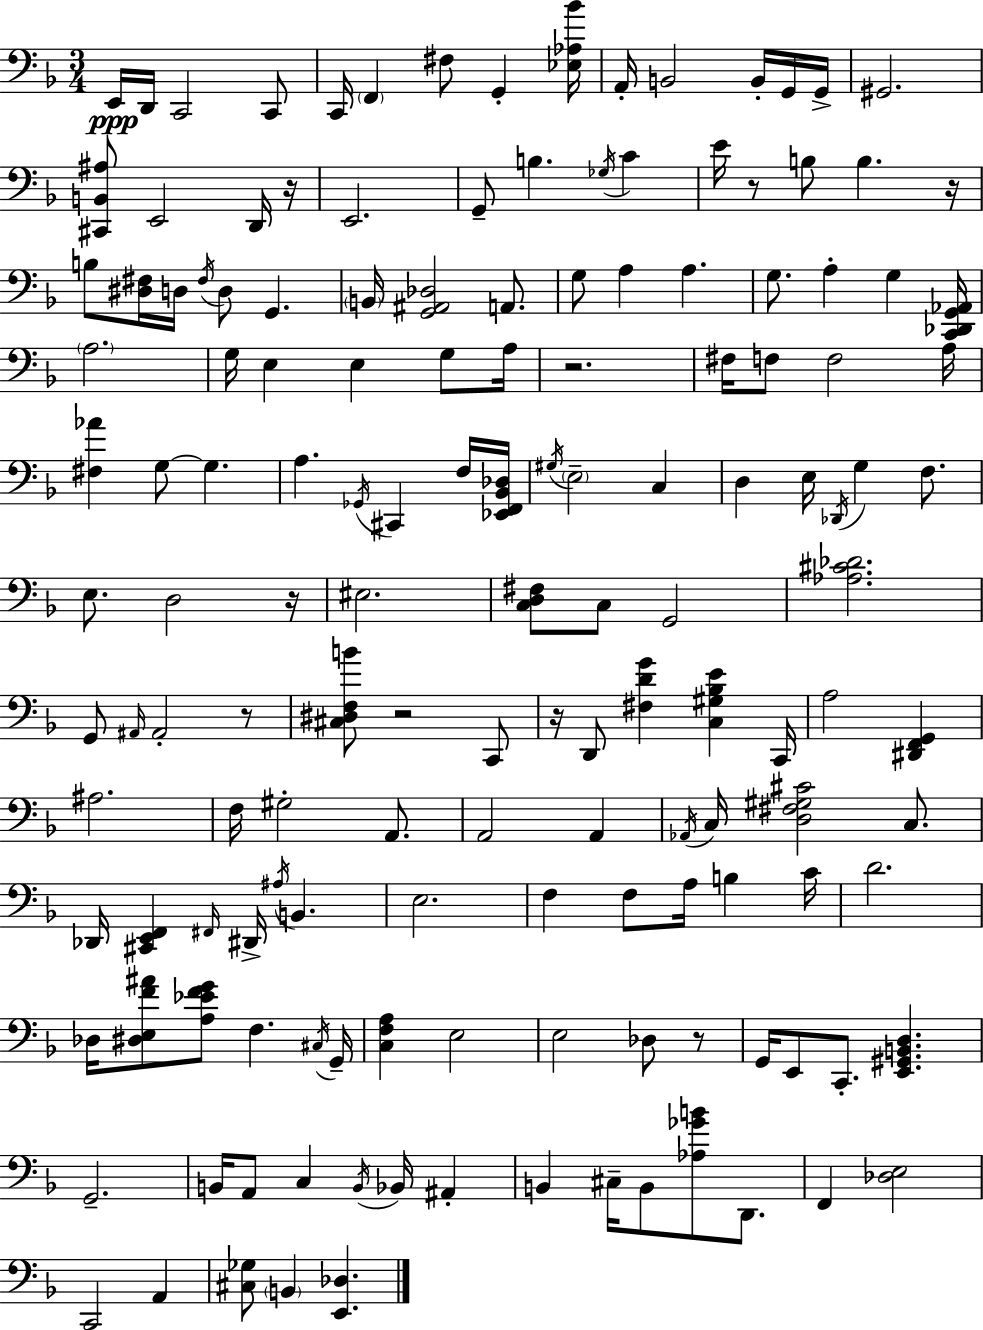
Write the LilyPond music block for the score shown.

{
  \clef bass
  \numericTimeSignature
  \time 3/4
  \key f \major
  e,16\ppp d,16 c,2 c,8 | c,16 \parenthesize f,4 fis8 g,4-. <ees aes bes'>16 | a,16-. b,2 b,16-. g,16 g,16-> | gis,2. | \break <cis, b, ais>8 e,2 d,16 r16 | e,2. | g,8-- b4. \acciaccatura { ges16 } c'4 | e'16 r8 b8 b4. r16 | \break b8 <dis fis>16 d16 \acciaccatura { fis16 } d8 g,4. | \parenthesize b,16 <g, ais, des>2 a,8. | g8 a4 a4. | g8. a4-. g4 <c, des, g, aes,>16 | \break \parenthesize a2. | g16 e4 e4 g8 a16 | r2. | fis16 f8 f2 a16 | \break <fis aes'>4 g8~ g4. | a4. \acciaccatura { ges,16 } cis,4 f16 <ees, f, bes, des>16 | \acciaccatura { gis16 } \parenthesize e2-- c4 | d4 e16 \acciaccatura { des,16 } g4 f8. | \break e8. d2 r16 | eis2. | <c d fis>8 c8 g,2 | <aes cis' des'>2. | \break g,8 \grace { ais,16 } ais,2-. r8 | <cis dis f b'>8 r2 c,8 | r16 d,8 <fis d' g'>4 <c gis bes e'>4 c,16 | a2 <dis, f, g,>4 | \break ais2. | f16 gis2-. a,8. | a,2 a,4 | \acciaccatura { aes,16 } c16 <d fis gis cis'>2 c8. | \break des,16 <cis, e, f,>4 \grace { fis,16 } dis,16-> \acciaccatura { ais16 } b,4. | e2. | f4 f8 a16 b4 c'16 | d'2. | \break des16 <dis e f' ais'>8 <a ees' f' g'>8 f4. \acciaccatura { cis16 } g,16-- | <c f a>4 e2 | e2 des8 r8 | g,16 e,8 c,8.-. <e, gis, b, d>4. | \break g,2.-- | b,16 a,8 c4 \acciaccatura { b,16 } bes,16 ais,4-. | b,4 cis16-- b,8 <aes ges' b'>8 d,8. | f,4 <des e>2 | \break c,2 a,4 | <cis ges>8 \parenthesize b,4 <e, des>4. | \bar "|."
}